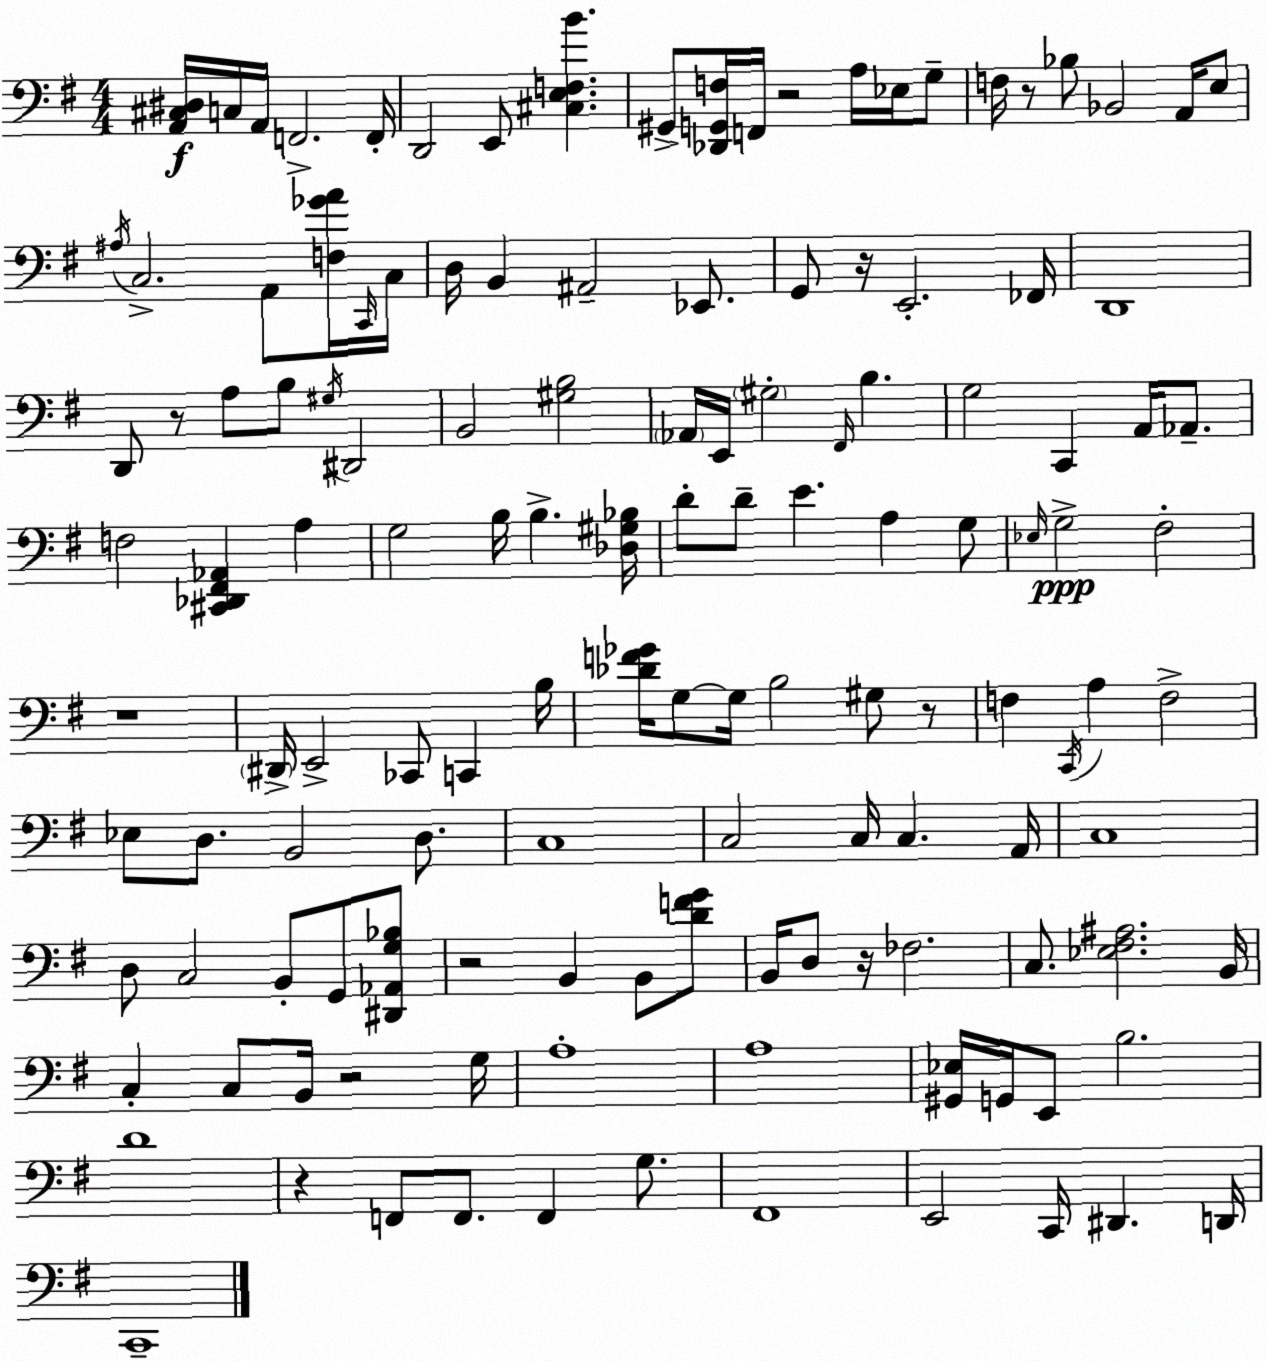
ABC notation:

X:1
T:
M:4/4
L:1/8
K:Em clef=bass
!f![A,,^C,^D,]/2 =C,/2 A,,/2 !accent!=F,,6 .=F,,/2 | D,,4 E,, [^C,E,=F,B]3 | !accent!^G,, [_D,,=G,,=F,]/2 =F,,/2 z4 A,/2 _E,/2 !tenuto!=G, | =F,/2 z _B, _B,,4 A,,/2 E, |
{/^A,/2} !accent!C,6 =A,, [=F,_G=A]/2 {C,,/2} C,/2 | D,/2 B,,2 !tenuto!^A,,4 _E,,3/2 | G,, z/2 .E,,6 _F,,/2 | D,,8 |
D,, z A, B, {/^G,/2} ^D,,4 | B,,4 [^G,B,]4 | _A,,/2 E,,/2 .^G,4 {F,,/2} B,3 | G,4 C,,2 A,,/2 !tenuto!_A,,3/2 |
=F,4 [^C,,_D,,^F,,_A,,]2 =A,2 | G,4 B,/2 !accent!B,3 [_D,^G,_B,]/2 | .D !tenuto!D E3 A,2 G, | {_E,/2} !ppp!!accent!G,4 .F,4 |
z8 | !accent!^D,,/2 !accent!E,,4 _C,, =C,,2 B,/2 | [_D=F_G]/2 =G,- =G,/2 B,4 ^G, z | =F,2 {/C,,/2} A,2 !accent!=F,4 |
_E, D,3/2 B,,4 D,3/2 | C,8 | C,4 C,/2 C,3 A,,/2 | C,8 |
D, C,4 .B,, G,, [^D,,_A,,G,_B,] | z4 B,,2 B,, [D=FG] | B,,/2 D, z/2 _F,6 | C,3/2 [_E,F,^A,]6 B,,/2 |
.C,2 C, B,,/2 z4 G,/2 | .A,8 | A,8 | [^G,,_E,]/2 =G,,/2 =E,, B,6 |
D8 | z2 =F,, =F,,3/2 =F,,2 G,3/2 | F,,8 | E,,4 C,,/2 ^D,,3 =D,,/2 |
!tenuto!C,,8 |]